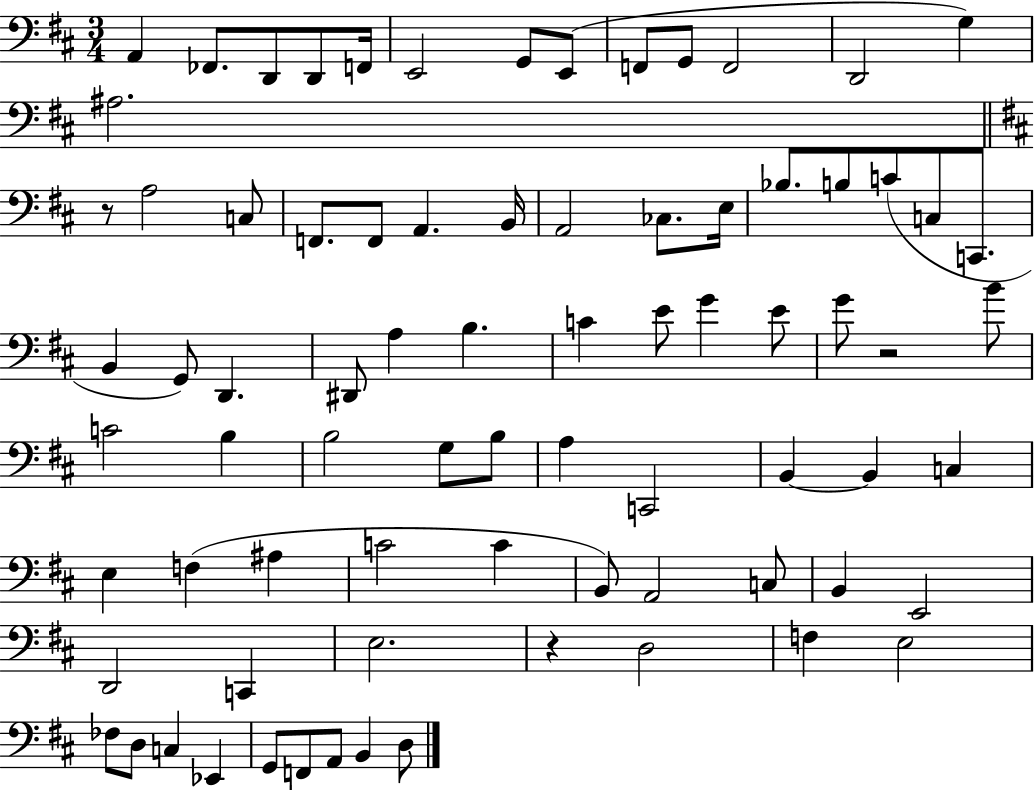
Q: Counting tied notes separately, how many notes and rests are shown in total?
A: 78